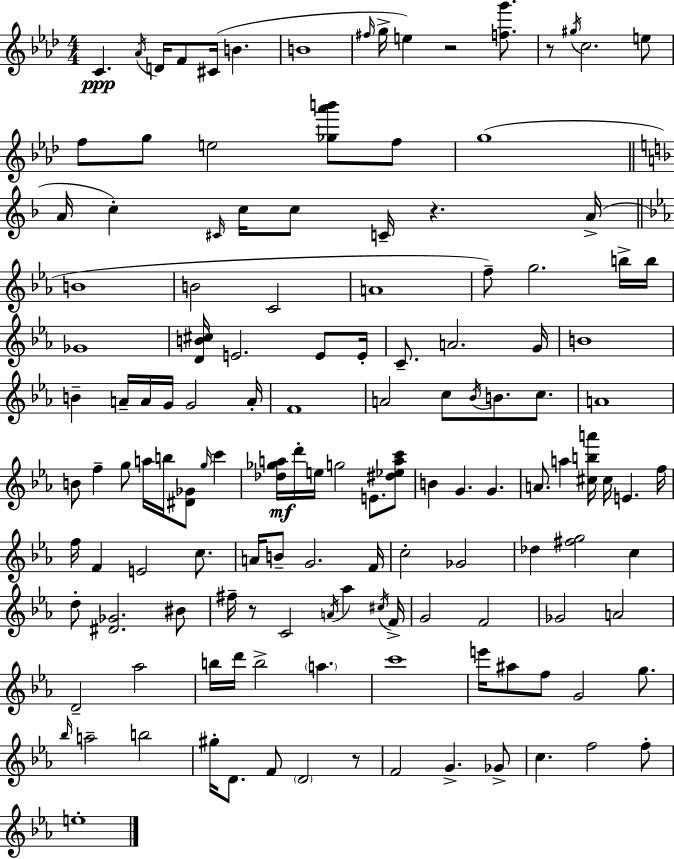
C4/q. {Ab4/s} D4/s F4/e C#4/s B4/q. B4/w {F#5/s} G5/s E5/q R/h [F5,G6]/e. R/e {G#5/s} C5/h. E5/e F5/e G5/e E5/h [Gb5,Ab6,B6]/e F5/e G5/w A4/s C5/q {C#4/s} C5/s C5/e C4/s R/q. A4/s B4/w B4/h C4/h A4/w F5/e G5/h. B5/s B5/s Gb4/w [D4,B4,C#5]/s E4/h. E4/e E4/s C4/e. A4/h. G4/s B4/w B4/q A4/s A4/s G4/s G4/h A4/s F4/w A4/h C5/e {Bb4/s} B4/e. C5/e. A4/w B4/e F5/q G5/e A5/s B5/s [D#4,Gb4]/e {G5/s} C6/q [Db5,Gb5,A5]/s D6/s E5/s G5/h E4/e. [D#5,Eb5,A5,C6]/e B4/q G4/q. G4/q. A4/e. A5/q [C#5,B5,A6]/s C#5/s E4/q. F5/s F5/s F4/q E4/h C5/e. A4/s B4/e G4/h. F4/s C5/h Gb4/h Db5/q [F#5,G5]/h C5/q D5/e [D#4,Gb4]/h. B#4/e F#5/s R/e C4/h {A4/s} Ab5/q {C#5/s} F4/s G4/h F4/h Gb4/h A4/h D4/h Ab5/h B5/s D6/s B5/h A5/q. C6/w E6/s A#5/e F5/e G4/h G5/e. {Bb5/s} A5/h B5/h G#5/s D4/e. F4/e D4/h R/e F4/h G4/q. Gb4/e C5/q. F5/h F5/e E5/w